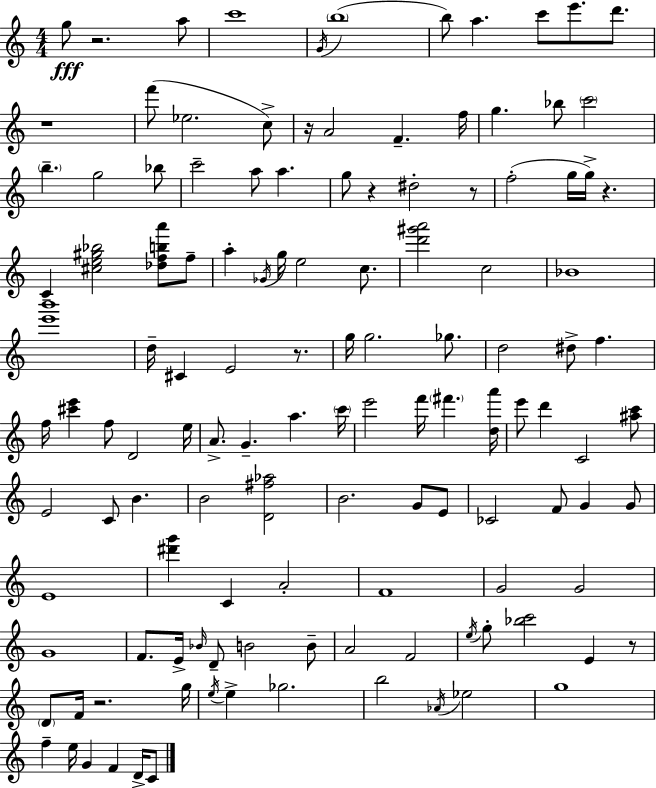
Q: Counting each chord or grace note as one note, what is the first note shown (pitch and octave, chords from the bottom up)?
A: G5